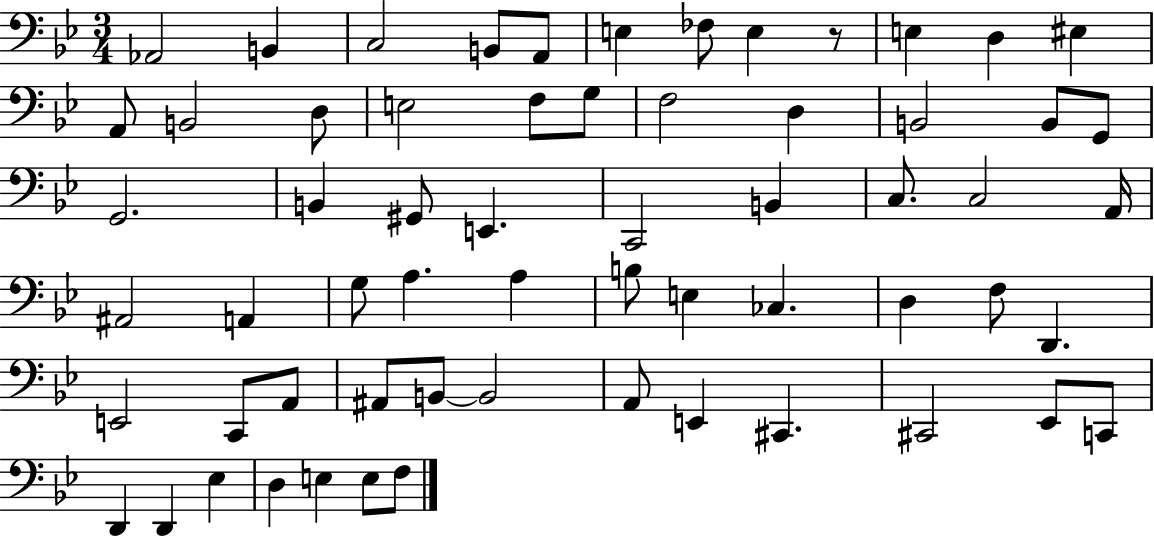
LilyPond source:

{
  \clef bass
  \numericTimeSignature
  \time 3/4
  \key bes \major
  aes,2 b,4 | c2 b,8 a,8 | e4 fes8 e4 r8 | e4 d4 eis4 | \break a,8 b,2 d8 | e2 f8 g8 | f2 d4 | b,2 b,8 g,8 | \break g,2. | b,4 gis,8 e,4. | c,2 b,4 | c8. c2 a,16 | \break ais,2 a,4 | g8 a4. a4 | b8 e4 ces4. | d4 f8 d,4. | \break e,2 c,8 a,8 | ais,8 b,8~ b,2 | a,8 e,4 cis,4. | cis,2 ees,8 c,8 | \break d,4 d,4 ees4 | d4 e4 e8 f8 | \bar "|."
}